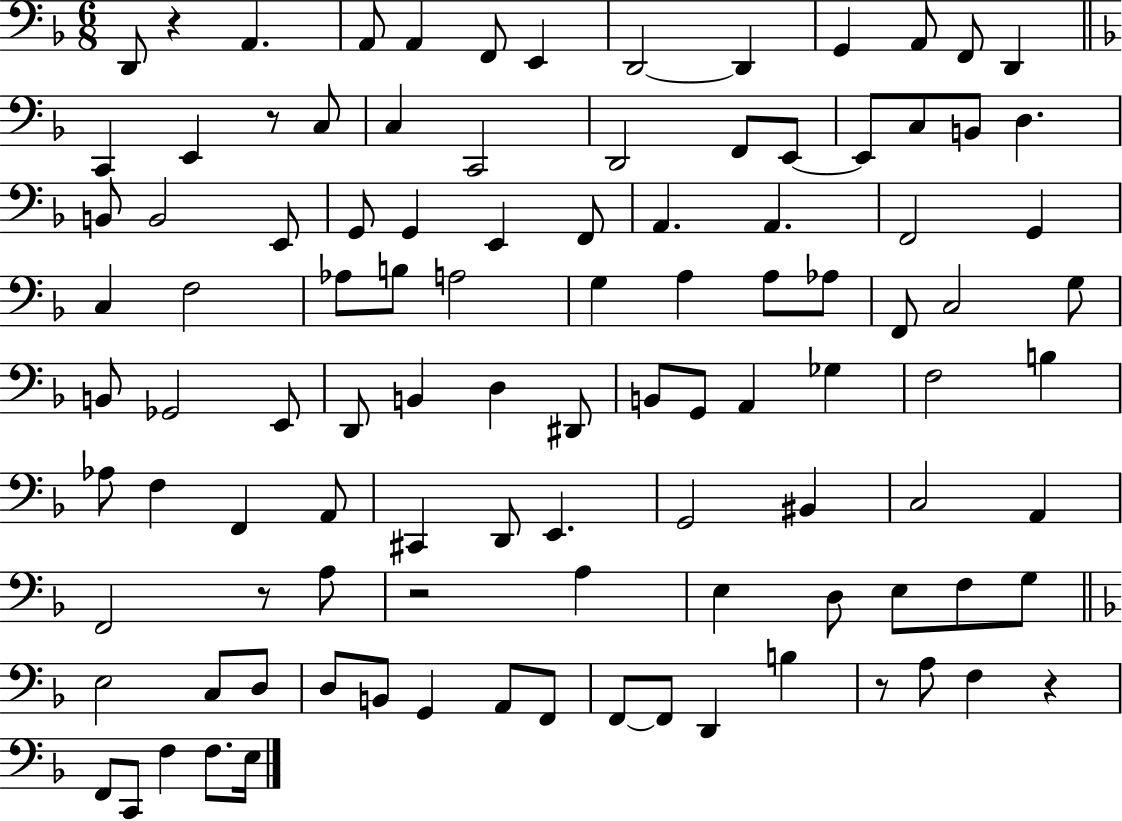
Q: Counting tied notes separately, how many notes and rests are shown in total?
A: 104